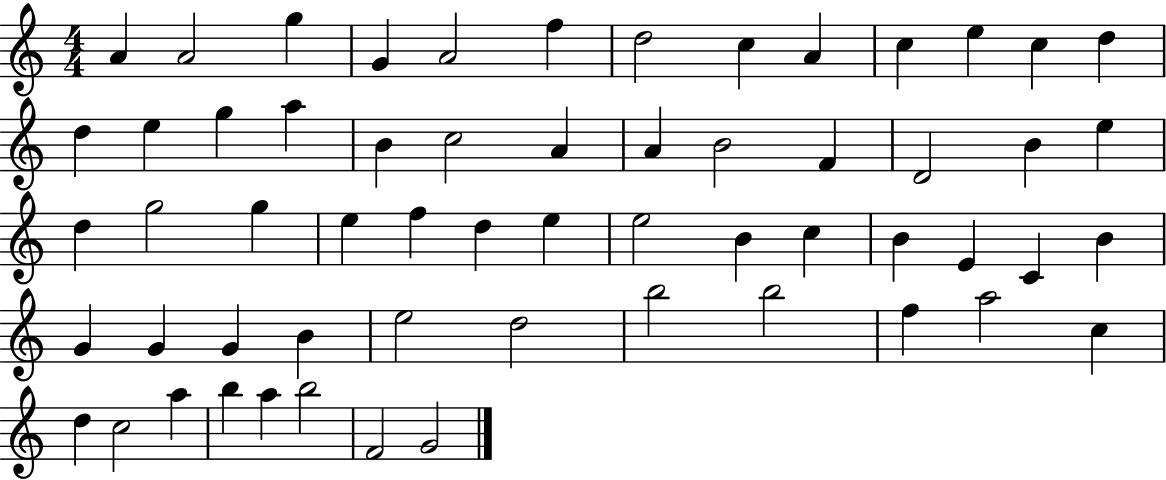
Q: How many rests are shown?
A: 0